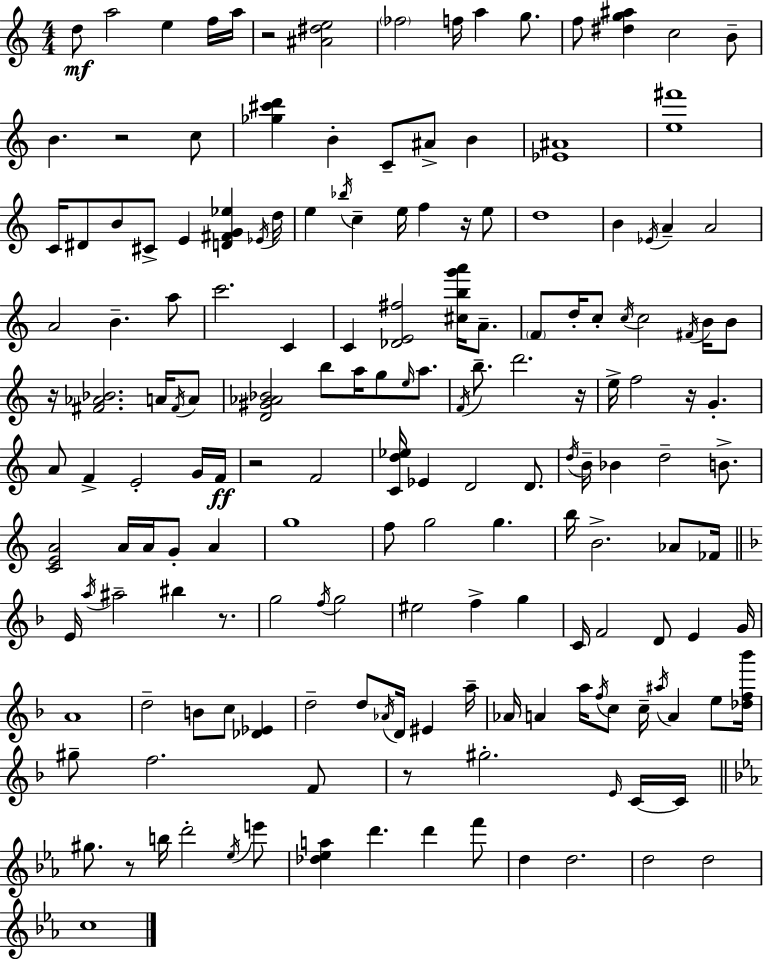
X:1
T:
M:4/4
L:1/8
K:C
!mf!d a4 e2 f/2 a/2 | z4 [^A^de]4 | _f4 =f/2 a2 g3/2 | f [^dg^a]2 c4 !tenuto!B |
B3 z4 c | [_g^c'd']2 .B2 !tenuto!=C !accent!^A B2 | [_E^A]8 | [e^f']8 |
C/2 ^D B !accent!^C E2 [=D^FG_e]2 {/_E/2} =d/2 | e2 {/_b/2} !tenuto!c2 e/2 f2 z/2 e | d8 | B2 {/_E/2} !tenuto!A2 A4 |
A4 !tenuto!B3 a | c'6 C2 | C2 [_DE^f]4 [^cbg'a']/2 !tenuto!A3/2 | F .d/2 .c {/c/2} c4 {/^F/2} B/2 B |
z/2 [^F_A_B]6 =A/2 {/^F/2} =A | [D^G_A_B]4 =b =a/2 =g {e/2} =a3/2 | {/F/2} !tenuto!b3/2 d'6 z/2 | !accent!e/2 f4 z/2 .G3 |
A !accent!F2 .E4 G/2 !ff!F/2 | z4 F4 | [Cd_e]/2 _E2 D4 D3/2 | {/d/2} !tenuto!B/2 _B2 !tenuto!d4 !accent!=B3/2 |
[CEA]4 A/2 A/2 .G A2 | g8 | f g4 g3 | b/2 !accent!B6 _A _F/2 ||
K:F
E/2 {/a/2} !tenuto!^a4 ^b2 z3/2 | g4 {/f/2} g4 | ^e4 !accent!f2 g2 | C/2 F4 D E2 G/2 |
A8 | !tenuto!d4 =B c [_D_E]2 | !tenuto!d4 d {/_A/2} D/2 ^E2 !tenuto!=a/2 | _A/2 =A2 =a/2 {/f/2} c !tenuto!c/2 {/^a/2} =A2 e [_dfb']/2 |
!tenuto!^g f6 F | z .^g6 {E/2} C/2- C/2 ||
K:Cm
^g3/2 z =b/2 .d'4 {/e/2} =e' | [_de=a]2 =d'3 =d'2 f' | d2 d6 | d4 d4 |
c8 |]